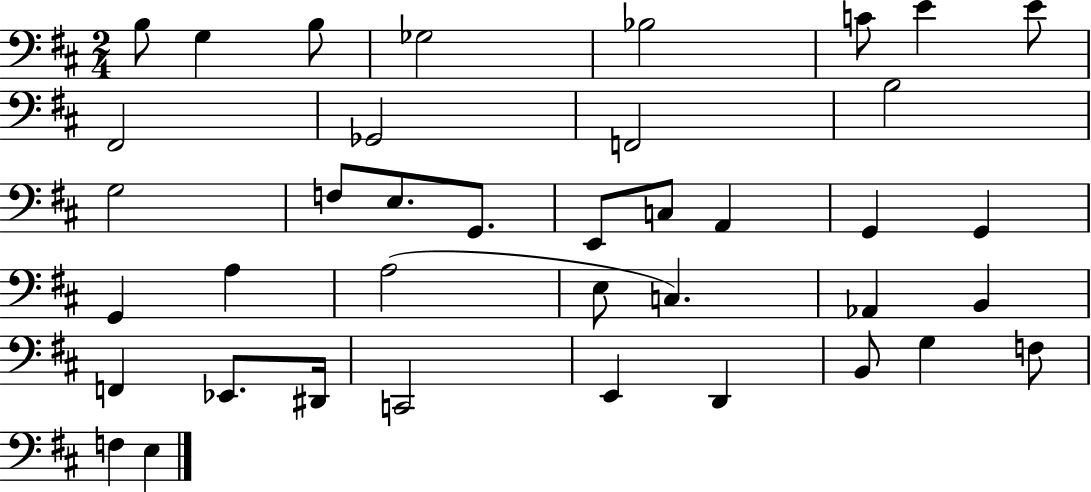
X:1
T:
M:2/4
L:1/8
K:D clef=bass
B, G,2 B, | _G,4 | _B,4 | =C E2 E |
F,,4 | _G,,4 | =F,,4 | B,4 |
G,4 | =F, E,3/2 G,,3/2 | E,, =C, A,,2 | G,,2 G,,2 |
G,,2 A,2 | (A,4 | E, =C,3) | _A,,2 B,,2 |
=F,,2 _E,,3/2 ^D,,/2 | =C,,4 | E,,2 D,,2 | B,, G,2 =F, |
=F,2 E,2 |]